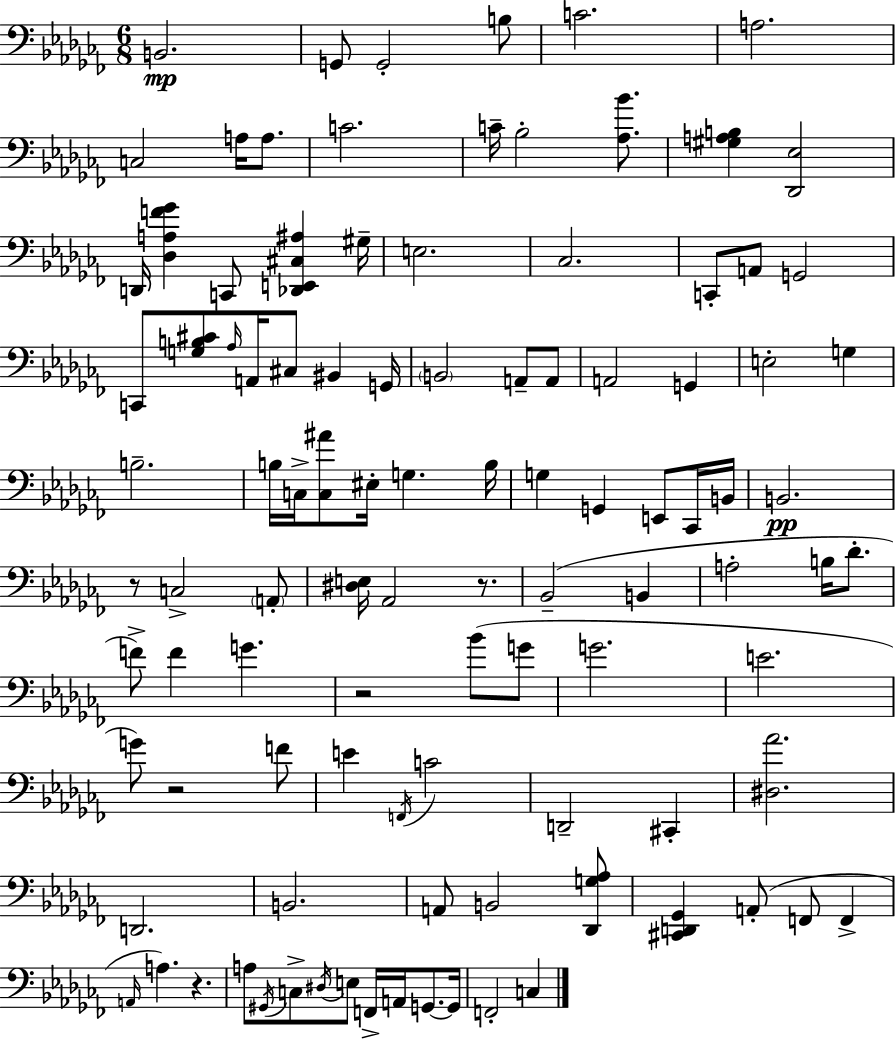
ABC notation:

X:1
T:
M:6/8
L:1/8
K:Abm clef=bass
!mp!=B,,6 | =G,, .=G,,4 =B, | =C6 | =A,6 |
=C,4 =A,/2 =A,3/2 | =C6 | !tenuto!=C/2 .B,4 [A,B]3/2 | [^G,=A,=B,]2 [D,,E,]4 |
=D,,/2 [_D,=A,=FG]2 =C,, [_D,,=E,,^C,^A,]2 !tenuto!^G,/2 | =E,6 | C,6 | .=C,, =A,, =G,,4 |
=C,, [=G,=B,^C] {A,/2} =A,,/2 ^C, ^B,,2 =G,,/2 | =B,,4 !tenuto!=A,, =A,, | =A,,4 =G,,2 | .=E,4 =G,2 |
!tenuto!=B,6 | =B,/2 !accent!=C,/2 [=C,^A] .^E,/2 =G,3 =B,/2 | =G,2 =G,,2 =E,, C,,/2 =B,,/2 | !pp!=B,,6 |
z !accent!=C,4 .=A,, | [^D,=E,]/2 A,,4 z3/2 | (!tenuto!B,,4 =B,,2 | .=A,4 =B,/2 .D3/2 |
!accent!=F) =F2 =G3 | z4 (B =G | =G6 | =E6 |
=G) z4 =F | =E2 {/=F,,/2} =C4 | !tenuto!=D,,4 .^C,,2 | [^D,A]6 |
=D,,6 | =B,,6 | =A,, =B,,4 [D,,=G,_A,] | [^C,,=D,,G,,]2 (.=A,, =F,, !accent!=F,,2 |
{=A,,/2} =A,3) z3 | =A, {/^G,,/2} !accent!=C, {/^D,/2} =E, !accent!=F,,/2 =A,,/2 =G,,3/2- =G,,/2 | .=F,,4 =C,2 |]